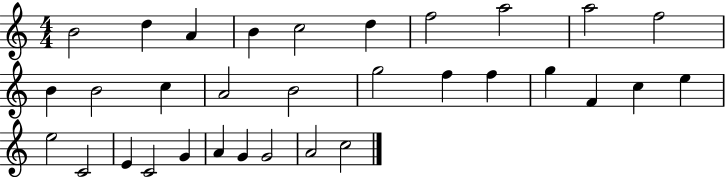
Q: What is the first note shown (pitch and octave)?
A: B4